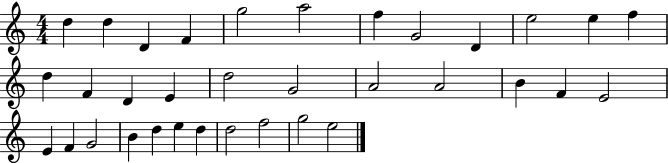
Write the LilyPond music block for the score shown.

{
  \clef treble
  \numericTimeSignature
  \time 4/4
  \key c \major
  d''4 d''4 d'4 f'4 | g''2 a''2 | f''4 g'2 d'4 | e''2 e''4 f''4 | \break d''4 f'4 d'4 e'4 | d''2 g'2 | a'2 a'2 | b'4 f'4 e'2 | \break e'4 f'4 g'2 | b'4 d''4 e''4 d''4 | d''2 f''2 | g''2 e''2 | \break \bar "|."
}